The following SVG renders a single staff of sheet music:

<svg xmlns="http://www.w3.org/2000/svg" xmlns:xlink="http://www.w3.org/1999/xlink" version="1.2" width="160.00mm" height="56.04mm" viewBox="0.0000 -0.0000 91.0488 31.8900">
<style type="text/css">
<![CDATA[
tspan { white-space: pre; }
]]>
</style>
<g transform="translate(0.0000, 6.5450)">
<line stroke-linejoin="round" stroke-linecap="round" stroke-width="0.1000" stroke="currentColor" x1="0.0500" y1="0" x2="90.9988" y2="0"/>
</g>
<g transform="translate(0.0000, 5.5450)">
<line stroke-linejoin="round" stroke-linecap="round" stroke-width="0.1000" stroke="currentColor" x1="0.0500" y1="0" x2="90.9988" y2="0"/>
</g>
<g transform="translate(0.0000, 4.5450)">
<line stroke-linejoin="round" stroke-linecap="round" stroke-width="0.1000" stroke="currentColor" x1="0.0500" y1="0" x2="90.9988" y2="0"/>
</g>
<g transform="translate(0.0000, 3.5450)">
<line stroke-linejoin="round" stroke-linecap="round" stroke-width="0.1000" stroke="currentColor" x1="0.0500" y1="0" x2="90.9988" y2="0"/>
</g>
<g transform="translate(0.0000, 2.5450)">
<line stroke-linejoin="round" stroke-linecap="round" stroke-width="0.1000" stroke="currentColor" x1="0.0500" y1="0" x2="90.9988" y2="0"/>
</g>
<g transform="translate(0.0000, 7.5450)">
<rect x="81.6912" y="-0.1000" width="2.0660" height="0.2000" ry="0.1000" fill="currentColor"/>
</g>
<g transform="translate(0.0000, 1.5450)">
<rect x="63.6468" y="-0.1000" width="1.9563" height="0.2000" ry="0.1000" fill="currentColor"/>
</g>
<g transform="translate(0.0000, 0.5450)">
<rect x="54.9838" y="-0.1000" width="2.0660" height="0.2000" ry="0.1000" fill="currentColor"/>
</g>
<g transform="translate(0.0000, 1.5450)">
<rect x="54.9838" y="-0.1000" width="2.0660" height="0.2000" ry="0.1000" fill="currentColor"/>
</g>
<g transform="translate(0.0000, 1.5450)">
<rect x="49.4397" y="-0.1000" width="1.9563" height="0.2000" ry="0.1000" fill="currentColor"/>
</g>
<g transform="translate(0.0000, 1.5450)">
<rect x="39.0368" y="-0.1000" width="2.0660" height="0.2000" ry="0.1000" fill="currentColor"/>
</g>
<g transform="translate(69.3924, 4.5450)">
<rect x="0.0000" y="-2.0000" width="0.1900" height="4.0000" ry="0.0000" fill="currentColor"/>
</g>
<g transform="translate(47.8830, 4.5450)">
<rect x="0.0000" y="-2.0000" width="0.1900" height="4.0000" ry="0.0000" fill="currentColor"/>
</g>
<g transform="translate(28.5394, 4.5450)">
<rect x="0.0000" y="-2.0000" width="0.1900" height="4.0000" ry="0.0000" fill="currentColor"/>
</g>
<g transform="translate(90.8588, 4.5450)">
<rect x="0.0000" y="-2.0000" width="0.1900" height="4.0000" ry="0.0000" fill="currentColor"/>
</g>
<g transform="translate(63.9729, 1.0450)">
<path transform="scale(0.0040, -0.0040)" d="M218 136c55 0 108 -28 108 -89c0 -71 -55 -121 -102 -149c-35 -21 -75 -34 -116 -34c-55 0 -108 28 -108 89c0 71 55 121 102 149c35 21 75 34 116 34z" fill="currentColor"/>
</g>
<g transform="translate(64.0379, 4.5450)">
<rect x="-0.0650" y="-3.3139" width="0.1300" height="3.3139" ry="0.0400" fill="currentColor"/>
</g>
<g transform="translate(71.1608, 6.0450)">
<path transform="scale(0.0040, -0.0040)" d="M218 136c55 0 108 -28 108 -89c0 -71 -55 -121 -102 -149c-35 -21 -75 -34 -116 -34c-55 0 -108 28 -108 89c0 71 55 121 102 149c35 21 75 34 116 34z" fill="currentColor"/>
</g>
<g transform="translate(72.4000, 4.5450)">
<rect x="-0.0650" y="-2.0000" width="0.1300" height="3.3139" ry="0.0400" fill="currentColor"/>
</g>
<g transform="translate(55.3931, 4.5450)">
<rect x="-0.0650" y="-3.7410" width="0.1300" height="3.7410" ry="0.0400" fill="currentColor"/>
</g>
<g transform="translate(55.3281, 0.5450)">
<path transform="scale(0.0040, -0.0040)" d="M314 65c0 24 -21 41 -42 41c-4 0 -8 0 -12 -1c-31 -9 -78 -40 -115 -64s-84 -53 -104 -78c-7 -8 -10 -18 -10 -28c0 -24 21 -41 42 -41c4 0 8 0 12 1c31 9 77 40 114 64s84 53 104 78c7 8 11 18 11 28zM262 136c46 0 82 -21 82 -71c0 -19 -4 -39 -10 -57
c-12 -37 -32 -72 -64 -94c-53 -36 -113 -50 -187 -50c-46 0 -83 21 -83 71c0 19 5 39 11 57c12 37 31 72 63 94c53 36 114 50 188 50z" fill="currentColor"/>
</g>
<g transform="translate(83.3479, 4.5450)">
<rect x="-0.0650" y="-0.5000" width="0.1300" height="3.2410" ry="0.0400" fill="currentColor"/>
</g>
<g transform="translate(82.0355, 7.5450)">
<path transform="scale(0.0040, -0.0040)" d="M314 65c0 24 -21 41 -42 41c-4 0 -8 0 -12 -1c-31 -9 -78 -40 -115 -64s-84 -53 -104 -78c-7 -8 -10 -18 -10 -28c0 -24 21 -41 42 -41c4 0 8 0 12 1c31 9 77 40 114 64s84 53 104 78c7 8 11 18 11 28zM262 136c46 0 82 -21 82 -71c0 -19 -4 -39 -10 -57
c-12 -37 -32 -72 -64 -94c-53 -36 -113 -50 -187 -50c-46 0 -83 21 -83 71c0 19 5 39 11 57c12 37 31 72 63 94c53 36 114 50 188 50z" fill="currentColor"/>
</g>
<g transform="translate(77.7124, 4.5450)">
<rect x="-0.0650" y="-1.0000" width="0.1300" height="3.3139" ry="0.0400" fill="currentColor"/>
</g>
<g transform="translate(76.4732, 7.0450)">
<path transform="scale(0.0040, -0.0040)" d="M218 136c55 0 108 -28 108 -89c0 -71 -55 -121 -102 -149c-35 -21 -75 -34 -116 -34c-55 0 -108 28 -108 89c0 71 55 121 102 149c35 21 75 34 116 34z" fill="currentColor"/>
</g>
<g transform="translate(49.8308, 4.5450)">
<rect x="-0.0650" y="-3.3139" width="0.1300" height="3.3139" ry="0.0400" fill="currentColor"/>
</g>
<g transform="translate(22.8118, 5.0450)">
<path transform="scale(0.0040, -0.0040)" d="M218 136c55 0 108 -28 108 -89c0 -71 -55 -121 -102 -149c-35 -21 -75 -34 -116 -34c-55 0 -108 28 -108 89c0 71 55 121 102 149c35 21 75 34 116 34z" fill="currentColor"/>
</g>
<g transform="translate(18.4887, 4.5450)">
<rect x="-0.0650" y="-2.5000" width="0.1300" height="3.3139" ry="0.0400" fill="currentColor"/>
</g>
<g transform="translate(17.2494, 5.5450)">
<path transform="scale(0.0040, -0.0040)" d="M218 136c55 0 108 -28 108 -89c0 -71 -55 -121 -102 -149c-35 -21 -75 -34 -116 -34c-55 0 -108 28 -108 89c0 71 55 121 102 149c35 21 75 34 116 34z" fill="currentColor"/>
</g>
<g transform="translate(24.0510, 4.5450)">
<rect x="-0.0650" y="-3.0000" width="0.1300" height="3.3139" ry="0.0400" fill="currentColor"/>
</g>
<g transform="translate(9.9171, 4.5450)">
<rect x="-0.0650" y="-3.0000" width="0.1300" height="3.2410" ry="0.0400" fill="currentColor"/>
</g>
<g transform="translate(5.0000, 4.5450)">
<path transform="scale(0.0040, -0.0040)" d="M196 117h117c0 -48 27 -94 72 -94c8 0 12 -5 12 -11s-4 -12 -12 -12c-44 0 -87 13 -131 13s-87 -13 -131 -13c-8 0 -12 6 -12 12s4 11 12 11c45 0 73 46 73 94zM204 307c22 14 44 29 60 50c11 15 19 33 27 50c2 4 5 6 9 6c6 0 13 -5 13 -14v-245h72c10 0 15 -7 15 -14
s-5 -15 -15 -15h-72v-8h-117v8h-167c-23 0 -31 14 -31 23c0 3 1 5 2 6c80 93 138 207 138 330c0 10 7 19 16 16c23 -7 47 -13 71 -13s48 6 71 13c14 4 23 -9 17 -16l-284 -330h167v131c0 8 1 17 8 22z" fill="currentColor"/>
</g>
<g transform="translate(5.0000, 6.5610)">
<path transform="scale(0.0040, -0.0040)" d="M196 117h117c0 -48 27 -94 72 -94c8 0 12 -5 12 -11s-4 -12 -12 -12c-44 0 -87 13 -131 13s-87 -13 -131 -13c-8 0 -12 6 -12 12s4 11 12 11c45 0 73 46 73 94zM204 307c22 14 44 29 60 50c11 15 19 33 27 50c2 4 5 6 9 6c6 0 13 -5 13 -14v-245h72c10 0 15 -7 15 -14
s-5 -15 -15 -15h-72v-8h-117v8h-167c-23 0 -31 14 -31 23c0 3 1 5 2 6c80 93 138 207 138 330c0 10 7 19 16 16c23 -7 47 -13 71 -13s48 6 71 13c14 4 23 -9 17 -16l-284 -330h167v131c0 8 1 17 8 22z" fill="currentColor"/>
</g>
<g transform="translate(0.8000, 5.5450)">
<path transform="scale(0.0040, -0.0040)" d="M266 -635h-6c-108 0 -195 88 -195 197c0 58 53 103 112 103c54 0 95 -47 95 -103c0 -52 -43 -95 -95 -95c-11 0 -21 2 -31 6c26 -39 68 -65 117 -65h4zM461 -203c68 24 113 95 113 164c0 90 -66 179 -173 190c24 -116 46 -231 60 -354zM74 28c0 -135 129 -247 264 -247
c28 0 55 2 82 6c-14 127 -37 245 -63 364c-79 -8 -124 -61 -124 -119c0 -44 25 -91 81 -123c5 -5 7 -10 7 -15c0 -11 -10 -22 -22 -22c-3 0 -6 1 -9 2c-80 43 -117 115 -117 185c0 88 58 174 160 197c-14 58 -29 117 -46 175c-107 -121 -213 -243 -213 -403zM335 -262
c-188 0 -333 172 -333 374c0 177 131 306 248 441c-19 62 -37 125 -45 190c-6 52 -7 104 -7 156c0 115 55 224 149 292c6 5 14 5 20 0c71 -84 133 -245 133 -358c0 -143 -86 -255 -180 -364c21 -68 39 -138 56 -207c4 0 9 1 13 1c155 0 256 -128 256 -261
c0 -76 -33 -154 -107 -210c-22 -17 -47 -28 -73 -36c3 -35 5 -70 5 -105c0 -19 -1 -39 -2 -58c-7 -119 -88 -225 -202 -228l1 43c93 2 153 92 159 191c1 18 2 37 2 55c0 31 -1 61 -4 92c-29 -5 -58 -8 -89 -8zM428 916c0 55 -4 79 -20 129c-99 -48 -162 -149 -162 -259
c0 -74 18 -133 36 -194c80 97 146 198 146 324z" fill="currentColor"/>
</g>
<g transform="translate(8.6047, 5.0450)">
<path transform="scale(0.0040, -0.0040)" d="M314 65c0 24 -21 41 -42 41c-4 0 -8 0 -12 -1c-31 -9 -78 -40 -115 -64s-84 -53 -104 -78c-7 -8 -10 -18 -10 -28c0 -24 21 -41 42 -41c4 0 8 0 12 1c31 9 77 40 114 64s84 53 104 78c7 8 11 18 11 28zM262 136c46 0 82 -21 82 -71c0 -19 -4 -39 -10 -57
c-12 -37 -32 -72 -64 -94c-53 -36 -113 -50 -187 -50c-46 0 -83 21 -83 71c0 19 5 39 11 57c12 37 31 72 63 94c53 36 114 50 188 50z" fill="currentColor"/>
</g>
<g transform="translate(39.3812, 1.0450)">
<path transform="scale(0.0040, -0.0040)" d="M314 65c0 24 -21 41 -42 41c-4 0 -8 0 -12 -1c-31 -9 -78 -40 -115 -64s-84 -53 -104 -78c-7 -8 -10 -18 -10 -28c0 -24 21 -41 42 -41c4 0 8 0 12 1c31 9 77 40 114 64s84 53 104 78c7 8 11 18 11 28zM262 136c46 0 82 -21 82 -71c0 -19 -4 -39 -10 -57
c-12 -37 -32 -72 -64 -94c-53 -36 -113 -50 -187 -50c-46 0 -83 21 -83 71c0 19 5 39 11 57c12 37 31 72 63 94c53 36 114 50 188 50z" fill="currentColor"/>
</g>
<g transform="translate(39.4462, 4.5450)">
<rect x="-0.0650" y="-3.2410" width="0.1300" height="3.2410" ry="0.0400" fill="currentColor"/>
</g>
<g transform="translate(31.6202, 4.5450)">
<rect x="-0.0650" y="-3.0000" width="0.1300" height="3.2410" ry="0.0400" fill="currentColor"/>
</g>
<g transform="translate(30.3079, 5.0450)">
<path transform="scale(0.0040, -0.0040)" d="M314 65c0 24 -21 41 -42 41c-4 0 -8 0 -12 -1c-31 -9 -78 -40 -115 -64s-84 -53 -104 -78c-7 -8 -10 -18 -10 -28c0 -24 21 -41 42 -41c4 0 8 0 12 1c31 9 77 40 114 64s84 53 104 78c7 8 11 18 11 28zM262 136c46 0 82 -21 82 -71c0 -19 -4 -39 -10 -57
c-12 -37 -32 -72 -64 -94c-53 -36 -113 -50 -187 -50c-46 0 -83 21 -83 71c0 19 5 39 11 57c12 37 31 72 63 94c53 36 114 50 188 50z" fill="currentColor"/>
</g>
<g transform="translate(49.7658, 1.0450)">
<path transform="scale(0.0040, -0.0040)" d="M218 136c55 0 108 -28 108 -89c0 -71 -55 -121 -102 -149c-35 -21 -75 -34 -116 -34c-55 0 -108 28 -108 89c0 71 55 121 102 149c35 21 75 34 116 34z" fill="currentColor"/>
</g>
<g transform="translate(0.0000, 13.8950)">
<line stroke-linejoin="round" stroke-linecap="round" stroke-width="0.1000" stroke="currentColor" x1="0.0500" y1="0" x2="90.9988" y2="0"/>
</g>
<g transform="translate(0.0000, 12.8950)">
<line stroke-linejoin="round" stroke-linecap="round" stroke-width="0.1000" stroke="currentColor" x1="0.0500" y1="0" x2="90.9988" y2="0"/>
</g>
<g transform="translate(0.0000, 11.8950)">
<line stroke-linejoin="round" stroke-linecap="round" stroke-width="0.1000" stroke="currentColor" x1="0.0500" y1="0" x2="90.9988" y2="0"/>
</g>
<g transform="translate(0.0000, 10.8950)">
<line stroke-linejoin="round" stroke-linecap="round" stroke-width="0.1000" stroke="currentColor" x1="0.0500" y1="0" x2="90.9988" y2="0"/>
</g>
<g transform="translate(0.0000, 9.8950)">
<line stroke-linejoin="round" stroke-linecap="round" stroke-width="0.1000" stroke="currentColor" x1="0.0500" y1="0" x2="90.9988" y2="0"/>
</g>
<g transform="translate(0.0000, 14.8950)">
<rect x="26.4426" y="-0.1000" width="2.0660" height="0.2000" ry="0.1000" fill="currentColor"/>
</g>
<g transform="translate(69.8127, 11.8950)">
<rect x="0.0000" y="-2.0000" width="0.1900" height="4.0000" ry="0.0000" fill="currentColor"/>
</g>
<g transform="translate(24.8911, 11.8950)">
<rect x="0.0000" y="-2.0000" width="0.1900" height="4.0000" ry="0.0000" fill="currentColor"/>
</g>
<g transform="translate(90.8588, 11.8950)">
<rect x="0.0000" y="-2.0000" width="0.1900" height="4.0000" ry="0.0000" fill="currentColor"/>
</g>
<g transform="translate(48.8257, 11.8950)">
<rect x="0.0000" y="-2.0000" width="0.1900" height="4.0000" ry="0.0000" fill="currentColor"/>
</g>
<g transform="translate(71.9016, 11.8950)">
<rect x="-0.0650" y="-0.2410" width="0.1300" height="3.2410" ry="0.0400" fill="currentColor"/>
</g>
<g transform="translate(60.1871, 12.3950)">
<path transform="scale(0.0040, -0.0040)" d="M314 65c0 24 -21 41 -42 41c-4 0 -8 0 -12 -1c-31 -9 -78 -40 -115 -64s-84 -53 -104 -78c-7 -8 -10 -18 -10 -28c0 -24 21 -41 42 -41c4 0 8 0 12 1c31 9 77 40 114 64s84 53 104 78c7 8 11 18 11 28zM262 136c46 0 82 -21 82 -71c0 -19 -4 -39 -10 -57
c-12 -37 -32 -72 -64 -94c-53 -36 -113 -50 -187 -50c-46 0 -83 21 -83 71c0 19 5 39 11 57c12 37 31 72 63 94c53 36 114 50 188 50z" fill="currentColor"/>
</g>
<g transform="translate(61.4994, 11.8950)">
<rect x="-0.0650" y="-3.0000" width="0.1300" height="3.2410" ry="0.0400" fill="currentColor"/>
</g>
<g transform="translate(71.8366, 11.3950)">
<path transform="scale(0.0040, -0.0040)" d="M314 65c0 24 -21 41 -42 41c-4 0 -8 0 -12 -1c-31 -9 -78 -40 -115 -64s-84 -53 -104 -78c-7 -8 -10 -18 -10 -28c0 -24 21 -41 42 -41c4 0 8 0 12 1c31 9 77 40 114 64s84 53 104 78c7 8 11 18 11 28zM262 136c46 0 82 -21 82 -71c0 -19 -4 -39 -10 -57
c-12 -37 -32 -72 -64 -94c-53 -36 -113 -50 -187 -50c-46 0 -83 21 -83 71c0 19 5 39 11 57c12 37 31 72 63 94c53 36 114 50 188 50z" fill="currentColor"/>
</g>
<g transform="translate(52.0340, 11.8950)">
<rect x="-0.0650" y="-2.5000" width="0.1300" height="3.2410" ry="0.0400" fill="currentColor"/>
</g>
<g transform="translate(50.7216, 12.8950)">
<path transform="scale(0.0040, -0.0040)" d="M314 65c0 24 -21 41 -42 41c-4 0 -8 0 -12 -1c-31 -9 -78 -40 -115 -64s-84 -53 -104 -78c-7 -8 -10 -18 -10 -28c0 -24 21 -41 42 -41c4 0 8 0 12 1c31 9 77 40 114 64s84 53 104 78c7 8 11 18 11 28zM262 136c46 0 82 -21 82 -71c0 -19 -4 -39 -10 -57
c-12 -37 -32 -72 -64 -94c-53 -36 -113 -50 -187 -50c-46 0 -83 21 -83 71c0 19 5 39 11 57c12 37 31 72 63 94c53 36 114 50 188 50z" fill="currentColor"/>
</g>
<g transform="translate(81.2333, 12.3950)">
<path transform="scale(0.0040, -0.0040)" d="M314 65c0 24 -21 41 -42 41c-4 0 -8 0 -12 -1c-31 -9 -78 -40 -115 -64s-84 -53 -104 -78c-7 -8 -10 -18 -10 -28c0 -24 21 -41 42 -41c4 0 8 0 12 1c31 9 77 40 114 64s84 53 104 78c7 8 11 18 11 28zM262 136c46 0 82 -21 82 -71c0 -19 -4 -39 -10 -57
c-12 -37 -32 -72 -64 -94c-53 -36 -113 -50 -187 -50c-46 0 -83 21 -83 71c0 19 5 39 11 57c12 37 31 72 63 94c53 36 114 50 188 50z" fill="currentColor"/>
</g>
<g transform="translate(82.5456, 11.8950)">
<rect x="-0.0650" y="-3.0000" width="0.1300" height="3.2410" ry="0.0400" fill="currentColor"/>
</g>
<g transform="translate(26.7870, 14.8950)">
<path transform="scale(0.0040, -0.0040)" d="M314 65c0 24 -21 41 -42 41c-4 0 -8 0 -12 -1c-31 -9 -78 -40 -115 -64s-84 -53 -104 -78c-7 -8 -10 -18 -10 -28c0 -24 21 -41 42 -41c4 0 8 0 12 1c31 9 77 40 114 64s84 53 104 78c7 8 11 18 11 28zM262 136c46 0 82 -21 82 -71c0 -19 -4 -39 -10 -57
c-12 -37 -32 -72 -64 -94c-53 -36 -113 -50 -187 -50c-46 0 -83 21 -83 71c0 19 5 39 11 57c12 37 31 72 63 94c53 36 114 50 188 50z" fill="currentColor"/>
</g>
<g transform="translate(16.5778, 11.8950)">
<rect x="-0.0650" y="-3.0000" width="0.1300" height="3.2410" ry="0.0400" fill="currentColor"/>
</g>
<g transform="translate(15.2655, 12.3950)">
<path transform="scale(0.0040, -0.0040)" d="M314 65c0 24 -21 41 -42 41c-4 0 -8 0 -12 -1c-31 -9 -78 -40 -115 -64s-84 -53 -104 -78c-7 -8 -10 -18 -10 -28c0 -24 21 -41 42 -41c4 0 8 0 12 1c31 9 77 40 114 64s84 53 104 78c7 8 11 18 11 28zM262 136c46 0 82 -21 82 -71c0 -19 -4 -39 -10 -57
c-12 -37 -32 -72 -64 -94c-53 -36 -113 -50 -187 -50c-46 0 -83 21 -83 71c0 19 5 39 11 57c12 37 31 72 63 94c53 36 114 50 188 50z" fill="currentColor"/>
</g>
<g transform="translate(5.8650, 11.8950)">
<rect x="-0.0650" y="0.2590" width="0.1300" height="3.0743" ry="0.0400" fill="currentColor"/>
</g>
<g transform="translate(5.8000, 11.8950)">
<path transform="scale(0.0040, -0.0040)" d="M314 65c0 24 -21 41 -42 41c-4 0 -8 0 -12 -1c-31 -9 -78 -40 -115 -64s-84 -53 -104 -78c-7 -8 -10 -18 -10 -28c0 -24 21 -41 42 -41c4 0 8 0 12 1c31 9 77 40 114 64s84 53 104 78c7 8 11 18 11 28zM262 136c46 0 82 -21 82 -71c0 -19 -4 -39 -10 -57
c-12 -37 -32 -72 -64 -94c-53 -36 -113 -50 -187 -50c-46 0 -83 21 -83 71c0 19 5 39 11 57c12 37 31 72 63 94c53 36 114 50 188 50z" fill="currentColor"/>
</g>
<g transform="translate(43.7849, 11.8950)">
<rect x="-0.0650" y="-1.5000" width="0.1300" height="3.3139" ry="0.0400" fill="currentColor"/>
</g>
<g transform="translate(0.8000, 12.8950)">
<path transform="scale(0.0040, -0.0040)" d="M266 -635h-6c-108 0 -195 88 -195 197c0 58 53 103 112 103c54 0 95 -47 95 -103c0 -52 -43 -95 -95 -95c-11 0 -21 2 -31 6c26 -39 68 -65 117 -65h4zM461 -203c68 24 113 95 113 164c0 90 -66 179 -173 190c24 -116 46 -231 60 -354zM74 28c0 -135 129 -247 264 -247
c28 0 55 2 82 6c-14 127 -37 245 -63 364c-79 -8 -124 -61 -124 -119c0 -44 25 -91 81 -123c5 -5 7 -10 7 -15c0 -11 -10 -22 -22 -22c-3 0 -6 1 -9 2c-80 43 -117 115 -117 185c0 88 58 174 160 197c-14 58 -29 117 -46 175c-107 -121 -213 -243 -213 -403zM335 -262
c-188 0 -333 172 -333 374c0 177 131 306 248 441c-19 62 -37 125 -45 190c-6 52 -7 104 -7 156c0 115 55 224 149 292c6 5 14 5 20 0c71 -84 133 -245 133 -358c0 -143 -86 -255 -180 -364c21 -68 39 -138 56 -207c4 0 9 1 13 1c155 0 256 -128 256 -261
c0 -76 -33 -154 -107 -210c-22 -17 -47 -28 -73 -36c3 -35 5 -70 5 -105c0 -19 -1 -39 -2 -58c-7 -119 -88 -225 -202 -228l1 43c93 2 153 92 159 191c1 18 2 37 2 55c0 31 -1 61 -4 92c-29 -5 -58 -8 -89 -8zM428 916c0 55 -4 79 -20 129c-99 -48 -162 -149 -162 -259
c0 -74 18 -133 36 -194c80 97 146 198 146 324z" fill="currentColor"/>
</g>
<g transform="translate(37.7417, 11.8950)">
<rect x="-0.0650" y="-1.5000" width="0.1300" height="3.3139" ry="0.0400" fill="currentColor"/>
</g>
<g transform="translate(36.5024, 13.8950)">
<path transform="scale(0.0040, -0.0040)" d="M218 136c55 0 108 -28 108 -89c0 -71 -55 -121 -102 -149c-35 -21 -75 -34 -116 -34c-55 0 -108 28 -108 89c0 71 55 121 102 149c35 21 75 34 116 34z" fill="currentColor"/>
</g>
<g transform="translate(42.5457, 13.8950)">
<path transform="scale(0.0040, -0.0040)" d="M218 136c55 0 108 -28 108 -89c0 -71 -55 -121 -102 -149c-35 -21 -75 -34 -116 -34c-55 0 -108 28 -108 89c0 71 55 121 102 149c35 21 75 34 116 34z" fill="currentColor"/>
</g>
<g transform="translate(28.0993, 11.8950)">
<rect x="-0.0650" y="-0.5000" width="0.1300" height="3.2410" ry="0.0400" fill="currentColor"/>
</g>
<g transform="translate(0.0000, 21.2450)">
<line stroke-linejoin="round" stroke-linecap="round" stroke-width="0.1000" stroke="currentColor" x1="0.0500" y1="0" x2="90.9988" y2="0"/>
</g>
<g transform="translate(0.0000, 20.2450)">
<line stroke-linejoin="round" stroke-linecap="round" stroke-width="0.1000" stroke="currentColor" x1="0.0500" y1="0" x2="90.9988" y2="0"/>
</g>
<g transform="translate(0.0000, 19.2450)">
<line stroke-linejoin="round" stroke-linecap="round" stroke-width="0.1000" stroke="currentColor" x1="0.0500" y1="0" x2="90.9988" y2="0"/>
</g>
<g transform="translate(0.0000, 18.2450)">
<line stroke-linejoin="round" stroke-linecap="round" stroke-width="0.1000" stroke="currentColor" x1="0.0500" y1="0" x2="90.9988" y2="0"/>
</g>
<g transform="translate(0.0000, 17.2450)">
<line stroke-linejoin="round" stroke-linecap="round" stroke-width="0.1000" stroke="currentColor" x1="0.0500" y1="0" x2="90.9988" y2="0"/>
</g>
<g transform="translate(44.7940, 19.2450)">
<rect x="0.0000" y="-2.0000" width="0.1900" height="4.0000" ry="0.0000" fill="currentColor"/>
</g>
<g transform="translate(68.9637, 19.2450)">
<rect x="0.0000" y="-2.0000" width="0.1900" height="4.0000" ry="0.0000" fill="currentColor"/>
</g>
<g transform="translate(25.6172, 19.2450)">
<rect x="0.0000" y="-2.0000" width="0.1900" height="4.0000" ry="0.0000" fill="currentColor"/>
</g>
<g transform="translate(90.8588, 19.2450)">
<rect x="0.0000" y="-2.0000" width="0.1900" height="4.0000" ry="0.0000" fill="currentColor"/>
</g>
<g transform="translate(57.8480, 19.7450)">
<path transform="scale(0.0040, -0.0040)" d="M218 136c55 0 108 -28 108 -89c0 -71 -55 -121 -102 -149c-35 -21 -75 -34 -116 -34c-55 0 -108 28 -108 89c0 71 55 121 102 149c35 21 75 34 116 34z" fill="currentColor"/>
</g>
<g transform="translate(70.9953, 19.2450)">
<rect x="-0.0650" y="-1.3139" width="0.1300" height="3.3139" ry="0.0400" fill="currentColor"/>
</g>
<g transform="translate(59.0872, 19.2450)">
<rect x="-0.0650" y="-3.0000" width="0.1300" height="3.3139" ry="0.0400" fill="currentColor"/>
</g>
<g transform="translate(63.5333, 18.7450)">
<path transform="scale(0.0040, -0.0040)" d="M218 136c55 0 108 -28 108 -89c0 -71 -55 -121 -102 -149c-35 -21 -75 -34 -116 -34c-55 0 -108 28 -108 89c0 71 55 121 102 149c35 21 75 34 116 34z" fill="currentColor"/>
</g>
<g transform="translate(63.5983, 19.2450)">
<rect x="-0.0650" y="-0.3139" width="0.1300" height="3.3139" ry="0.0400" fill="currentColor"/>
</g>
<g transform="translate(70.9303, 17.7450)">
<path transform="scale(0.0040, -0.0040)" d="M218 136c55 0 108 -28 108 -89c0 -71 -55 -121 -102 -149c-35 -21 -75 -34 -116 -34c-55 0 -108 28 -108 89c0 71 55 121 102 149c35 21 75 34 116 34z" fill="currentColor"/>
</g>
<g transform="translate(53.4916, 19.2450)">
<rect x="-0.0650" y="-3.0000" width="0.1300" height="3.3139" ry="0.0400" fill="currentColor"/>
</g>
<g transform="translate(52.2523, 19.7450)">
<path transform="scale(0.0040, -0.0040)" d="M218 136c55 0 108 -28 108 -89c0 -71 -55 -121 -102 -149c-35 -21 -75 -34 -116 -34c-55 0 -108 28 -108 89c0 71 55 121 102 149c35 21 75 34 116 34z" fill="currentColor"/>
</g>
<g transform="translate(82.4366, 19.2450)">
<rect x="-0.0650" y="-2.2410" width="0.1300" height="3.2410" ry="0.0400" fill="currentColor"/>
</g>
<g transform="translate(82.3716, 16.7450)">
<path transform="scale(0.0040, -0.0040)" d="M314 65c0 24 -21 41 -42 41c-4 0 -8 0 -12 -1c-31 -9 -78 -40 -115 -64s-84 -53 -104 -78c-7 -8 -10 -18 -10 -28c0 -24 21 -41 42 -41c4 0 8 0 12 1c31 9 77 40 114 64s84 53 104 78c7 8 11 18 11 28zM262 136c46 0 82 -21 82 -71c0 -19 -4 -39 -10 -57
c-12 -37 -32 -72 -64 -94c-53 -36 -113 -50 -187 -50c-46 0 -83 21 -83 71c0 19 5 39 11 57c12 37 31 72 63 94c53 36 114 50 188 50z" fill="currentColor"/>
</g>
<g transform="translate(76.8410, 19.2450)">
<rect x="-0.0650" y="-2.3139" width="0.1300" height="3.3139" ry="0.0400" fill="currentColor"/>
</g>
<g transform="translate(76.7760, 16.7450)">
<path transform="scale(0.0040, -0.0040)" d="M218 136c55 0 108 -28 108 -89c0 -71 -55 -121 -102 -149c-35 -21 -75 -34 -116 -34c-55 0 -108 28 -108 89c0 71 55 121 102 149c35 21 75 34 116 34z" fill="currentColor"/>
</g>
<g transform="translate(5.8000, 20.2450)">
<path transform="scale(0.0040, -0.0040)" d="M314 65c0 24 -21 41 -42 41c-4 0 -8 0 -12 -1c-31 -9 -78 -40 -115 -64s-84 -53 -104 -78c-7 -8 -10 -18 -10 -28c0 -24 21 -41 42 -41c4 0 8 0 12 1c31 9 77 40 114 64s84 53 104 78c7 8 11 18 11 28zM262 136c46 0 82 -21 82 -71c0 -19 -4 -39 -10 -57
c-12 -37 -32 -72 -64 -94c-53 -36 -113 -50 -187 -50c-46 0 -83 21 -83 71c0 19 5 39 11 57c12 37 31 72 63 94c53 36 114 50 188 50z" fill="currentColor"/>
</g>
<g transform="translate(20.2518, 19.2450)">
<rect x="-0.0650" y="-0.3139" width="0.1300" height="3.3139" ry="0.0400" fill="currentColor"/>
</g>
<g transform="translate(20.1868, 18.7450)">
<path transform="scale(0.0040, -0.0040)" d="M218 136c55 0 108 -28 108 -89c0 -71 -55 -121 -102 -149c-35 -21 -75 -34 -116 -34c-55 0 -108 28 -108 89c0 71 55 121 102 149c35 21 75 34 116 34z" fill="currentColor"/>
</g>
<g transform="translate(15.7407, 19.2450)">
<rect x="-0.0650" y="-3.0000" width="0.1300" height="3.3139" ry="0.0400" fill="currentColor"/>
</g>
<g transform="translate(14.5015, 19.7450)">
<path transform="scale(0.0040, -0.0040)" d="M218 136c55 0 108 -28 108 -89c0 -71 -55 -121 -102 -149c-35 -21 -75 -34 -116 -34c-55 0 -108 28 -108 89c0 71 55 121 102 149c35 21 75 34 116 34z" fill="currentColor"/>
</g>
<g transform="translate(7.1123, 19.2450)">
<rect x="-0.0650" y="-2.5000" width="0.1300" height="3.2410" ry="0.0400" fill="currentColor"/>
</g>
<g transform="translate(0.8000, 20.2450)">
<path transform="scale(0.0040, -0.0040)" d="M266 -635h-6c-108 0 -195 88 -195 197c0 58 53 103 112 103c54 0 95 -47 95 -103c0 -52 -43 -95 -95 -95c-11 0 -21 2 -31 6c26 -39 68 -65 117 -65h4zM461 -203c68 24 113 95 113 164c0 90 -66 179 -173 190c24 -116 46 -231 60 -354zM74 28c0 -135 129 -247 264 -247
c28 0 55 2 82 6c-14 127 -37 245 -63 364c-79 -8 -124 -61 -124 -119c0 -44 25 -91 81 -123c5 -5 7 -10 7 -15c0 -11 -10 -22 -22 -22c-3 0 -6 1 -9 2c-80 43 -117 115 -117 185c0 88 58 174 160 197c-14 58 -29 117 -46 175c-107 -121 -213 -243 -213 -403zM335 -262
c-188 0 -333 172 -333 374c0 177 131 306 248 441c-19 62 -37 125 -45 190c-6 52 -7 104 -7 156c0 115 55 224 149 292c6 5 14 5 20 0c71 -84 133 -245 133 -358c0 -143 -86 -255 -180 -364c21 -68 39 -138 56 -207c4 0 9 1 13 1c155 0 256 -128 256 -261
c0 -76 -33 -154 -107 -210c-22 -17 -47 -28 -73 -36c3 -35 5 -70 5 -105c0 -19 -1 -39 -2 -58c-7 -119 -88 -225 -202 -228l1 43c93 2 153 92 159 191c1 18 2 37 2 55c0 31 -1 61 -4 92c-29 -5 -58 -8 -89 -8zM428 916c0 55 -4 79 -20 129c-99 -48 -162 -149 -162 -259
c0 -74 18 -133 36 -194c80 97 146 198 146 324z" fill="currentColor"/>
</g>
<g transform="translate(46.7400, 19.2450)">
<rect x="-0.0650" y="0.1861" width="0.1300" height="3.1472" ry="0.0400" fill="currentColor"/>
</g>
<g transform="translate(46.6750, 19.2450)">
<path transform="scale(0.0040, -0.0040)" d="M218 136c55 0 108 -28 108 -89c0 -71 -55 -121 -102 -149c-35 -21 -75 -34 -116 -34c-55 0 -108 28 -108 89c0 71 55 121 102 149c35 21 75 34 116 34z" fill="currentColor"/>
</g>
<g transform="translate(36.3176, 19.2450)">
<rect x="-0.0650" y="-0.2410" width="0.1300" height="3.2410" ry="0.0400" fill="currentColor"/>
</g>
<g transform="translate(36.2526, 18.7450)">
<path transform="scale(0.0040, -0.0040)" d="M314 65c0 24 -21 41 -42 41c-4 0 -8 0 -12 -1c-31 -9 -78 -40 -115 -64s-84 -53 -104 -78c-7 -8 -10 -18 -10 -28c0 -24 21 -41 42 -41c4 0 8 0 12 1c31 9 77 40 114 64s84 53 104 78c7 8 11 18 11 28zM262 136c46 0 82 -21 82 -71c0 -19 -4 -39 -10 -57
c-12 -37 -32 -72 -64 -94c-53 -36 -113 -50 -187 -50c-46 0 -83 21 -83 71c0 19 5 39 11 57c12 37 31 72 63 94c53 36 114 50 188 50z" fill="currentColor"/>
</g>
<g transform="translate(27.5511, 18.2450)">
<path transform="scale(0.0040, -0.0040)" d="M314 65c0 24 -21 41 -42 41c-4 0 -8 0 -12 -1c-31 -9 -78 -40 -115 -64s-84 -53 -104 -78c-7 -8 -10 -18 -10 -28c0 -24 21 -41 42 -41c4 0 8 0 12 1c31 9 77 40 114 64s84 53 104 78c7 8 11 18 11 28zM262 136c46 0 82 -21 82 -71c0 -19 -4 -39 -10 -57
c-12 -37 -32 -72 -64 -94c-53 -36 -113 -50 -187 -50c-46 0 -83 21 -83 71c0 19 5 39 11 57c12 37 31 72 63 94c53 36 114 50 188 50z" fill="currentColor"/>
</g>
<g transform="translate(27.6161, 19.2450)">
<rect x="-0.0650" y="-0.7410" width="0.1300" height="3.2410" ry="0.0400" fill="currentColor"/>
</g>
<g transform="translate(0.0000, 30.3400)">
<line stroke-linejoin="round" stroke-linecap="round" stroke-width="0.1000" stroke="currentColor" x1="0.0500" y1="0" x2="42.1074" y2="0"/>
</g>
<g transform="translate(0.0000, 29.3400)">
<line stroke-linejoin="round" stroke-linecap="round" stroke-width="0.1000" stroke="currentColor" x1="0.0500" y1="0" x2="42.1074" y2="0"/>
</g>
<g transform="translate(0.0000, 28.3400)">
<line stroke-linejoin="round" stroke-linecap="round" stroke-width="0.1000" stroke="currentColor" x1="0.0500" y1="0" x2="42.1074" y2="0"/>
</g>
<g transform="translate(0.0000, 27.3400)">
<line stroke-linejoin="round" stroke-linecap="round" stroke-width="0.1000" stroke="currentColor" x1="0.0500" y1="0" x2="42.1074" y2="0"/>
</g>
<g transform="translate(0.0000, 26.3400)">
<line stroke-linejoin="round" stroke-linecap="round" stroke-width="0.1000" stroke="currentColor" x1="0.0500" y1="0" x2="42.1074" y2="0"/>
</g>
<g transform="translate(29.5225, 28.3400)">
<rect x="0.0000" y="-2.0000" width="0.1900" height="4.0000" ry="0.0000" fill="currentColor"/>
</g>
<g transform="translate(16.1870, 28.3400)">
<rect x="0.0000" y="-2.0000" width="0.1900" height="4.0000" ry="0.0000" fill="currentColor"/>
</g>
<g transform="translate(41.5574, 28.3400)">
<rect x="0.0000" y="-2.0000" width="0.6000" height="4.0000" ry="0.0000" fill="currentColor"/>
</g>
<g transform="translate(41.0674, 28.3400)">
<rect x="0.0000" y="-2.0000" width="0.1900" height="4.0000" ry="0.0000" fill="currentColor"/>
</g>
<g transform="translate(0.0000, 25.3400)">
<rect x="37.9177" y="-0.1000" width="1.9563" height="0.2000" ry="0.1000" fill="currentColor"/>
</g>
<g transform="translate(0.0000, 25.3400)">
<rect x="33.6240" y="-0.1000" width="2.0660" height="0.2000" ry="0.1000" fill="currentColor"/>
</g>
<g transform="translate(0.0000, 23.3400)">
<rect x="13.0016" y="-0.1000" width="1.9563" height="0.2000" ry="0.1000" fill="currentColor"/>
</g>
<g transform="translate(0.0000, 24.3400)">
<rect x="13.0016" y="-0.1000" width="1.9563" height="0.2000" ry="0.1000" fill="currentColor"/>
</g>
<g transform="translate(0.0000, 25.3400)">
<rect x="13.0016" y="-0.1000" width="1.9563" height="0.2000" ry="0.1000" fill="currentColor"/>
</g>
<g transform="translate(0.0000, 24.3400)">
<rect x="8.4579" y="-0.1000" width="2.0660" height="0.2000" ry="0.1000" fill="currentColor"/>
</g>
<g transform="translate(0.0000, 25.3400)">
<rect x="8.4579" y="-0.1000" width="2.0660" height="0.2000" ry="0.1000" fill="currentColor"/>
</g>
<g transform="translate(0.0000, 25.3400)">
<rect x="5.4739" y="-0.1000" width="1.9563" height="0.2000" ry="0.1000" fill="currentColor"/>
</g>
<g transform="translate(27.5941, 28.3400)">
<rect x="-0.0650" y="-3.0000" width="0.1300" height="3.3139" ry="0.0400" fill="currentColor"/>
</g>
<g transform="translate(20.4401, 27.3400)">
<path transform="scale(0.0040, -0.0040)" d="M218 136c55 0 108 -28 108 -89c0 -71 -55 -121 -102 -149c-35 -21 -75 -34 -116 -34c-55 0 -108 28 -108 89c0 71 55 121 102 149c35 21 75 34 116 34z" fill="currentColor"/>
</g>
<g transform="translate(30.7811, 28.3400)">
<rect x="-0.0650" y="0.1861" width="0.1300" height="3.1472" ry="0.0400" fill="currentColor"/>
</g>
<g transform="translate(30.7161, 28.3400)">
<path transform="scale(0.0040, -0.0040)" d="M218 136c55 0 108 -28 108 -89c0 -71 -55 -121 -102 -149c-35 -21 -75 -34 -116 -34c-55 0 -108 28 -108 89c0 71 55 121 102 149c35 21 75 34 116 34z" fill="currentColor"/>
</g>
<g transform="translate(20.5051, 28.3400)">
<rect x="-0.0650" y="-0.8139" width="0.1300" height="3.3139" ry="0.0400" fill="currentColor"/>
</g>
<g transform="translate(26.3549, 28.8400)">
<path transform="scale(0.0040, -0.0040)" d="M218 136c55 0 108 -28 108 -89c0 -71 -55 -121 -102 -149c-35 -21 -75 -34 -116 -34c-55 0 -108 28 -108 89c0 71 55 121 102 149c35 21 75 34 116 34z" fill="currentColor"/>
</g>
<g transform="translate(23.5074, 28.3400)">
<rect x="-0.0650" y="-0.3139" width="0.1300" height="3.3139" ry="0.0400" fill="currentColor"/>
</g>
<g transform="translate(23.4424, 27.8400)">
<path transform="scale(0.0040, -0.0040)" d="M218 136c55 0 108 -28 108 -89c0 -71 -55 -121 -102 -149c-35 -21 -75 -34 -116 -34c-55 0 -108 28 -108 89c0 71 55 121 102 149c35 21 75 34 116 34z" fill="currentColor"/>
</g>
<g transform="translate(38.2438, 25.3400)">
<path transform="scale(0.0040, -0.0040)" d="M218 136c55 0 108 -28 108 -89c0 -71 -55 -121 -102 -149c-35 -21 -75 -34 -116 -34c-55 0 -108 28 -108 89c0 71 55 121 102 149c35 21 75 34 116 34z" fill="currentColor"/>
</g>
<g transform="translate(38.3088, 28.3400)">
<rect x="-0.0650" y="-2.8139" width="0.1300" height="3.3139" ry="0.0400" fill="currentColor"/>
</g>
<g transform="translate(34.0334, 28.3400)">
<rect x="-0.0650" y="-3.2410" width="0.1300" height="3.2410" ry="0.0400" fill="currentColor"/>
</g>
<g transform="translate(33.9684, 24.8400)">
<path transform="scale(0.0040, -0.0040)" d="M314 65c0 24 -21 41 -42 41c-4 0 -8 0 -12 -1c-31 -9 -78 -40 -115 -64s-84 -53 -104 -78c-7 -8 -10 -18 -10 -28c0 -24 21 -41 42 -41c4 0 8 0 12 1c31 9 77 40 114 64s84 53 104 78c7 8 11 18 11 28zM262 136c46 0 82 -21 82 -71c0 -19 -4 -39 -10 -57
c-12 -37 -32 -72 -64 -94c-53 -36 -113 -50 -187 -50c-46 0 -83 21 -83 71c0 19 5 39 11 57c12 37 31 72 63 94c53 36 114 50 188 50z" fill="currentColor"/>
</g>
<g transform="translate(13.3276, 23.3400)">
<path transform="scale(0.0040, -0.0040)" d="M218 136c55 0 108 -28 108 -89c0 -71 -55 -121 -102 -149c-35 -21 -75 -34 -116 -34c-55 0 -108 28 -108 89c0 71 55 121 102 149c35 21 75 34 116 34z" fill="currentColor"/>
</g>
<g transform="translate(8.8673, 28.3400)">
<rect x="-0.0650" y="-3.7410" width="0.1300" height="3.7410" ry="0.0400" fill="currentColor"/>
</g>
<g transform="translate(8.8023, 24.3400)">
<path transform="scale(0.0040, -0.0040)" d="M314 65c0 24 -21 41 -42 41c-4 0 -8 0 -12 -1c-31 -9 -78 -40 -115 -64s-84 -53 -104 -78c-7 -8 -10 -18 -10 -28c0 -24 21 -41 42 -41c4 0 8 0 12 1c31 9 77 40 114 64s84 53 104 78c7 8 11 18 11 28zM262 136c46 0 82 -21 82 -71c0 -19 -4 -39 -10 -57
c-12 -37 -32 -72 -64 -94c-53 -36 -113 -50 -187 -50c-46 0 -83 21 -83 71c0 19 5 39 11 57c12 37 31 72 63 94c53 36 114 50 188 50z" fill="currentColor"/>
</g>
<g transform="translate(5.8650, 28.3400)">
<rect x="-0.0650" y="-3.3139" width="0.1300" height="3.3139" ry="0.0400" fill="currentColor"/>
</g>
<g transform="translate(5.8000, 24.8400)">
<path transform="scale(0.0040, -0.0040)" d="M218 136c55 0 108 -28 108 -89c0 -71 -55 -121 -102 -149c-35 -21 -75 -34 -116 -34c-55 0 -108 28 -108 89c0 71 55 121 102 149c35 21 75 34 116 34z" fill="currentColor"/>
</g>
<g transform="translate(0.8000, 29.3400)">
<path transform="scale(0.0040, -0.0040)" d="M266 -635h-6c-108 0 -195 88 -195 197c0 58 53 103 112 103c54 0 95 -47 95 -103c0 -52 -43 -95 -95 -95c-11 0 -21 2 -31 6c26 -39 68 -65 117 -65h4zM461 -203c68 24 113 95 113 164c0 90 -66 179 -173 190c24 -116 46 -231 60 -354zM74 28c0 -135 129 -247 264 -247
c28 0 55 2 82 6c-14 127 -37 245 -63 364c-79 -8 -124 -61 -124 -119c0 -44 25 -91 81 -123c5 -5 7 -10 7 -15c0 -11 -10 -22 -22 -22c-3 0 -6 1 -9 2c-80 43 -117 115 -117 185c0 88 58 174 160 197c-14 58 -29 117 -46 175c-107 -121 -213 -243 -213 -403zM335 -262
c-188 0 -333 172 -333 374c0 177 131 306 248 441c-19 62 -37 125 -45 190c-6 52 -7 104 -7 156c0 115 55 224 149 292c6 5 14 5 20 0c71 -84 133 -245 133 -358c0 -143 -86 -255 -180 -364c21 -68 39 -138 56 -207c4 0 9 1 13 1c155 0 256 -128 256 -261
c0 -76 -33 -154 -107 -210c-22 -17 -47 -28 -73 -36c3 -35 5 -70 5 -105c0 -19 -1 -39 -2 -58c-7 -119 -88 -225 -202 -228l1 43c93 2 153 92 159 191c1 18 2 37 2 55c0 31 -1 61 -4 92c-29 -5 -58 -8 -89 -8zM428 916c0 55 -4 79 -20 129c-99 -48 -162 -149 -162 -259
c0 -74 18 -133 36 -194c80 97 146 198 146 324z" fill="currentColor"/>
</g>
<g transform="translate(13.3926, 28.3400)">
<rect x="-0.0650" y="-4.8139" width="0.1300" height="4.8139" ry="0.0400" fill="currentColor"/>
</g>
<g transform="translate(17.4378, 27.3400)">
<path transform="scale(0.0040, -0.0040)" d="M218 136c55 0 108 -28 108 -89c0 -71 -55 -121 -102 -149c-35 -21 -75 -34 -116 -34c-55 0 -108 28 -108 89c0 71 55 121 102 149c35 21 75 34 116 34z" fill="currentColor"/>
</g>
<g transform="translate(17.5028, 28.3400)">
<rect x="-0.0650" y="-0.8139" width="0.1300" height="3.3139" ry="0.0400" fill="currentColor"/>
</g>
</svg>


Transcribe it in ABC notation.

X:1
T:
M:4/4
L:1/8
K:C
A4 G2 A2 | A4 b4 | b2 c'4 b2 | F2 D2 C4 |
B4 A4 | C4 E2 E2 | G4 A4 | c4 A4 |
G4 A2 c2 | d4 c4 | B2 A2 A2 c2 | e2 g2 g4 |
b2 c'4 e'2 | d2 d2 c2 A2 | B2 b4 a2 |]